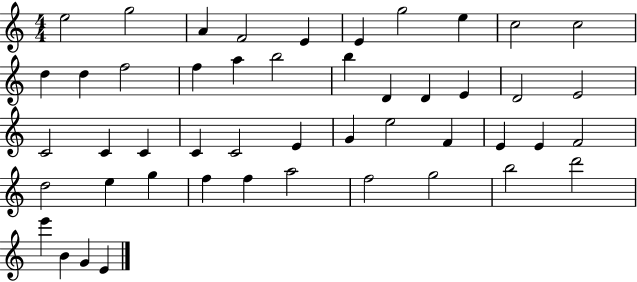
{
  \clef treble
  \numericTimeSignature
  \time 4/4
  \key c \major
  e''2 g''2 | a'4 f'2 e'4 | e'4 g''2 e''4 | c''2 c''2 | \break d''4 d''4 f''2 | f''4 a''4 b''2 | b''4 d'4 d'4 e'4 | d'2 e'2 | \break c'2 c'4 c'4 | c'4 c'2 e'4 | g'4 e''2 f'4 | e'4 e'4 f'2 | \break d''2 e''4 g''4 | f''4 f''4 a''2 | f''2 g''2 | b''2 d'''2 | \break e'''4 b'4 g'4 e'4 | \bar "|."
}